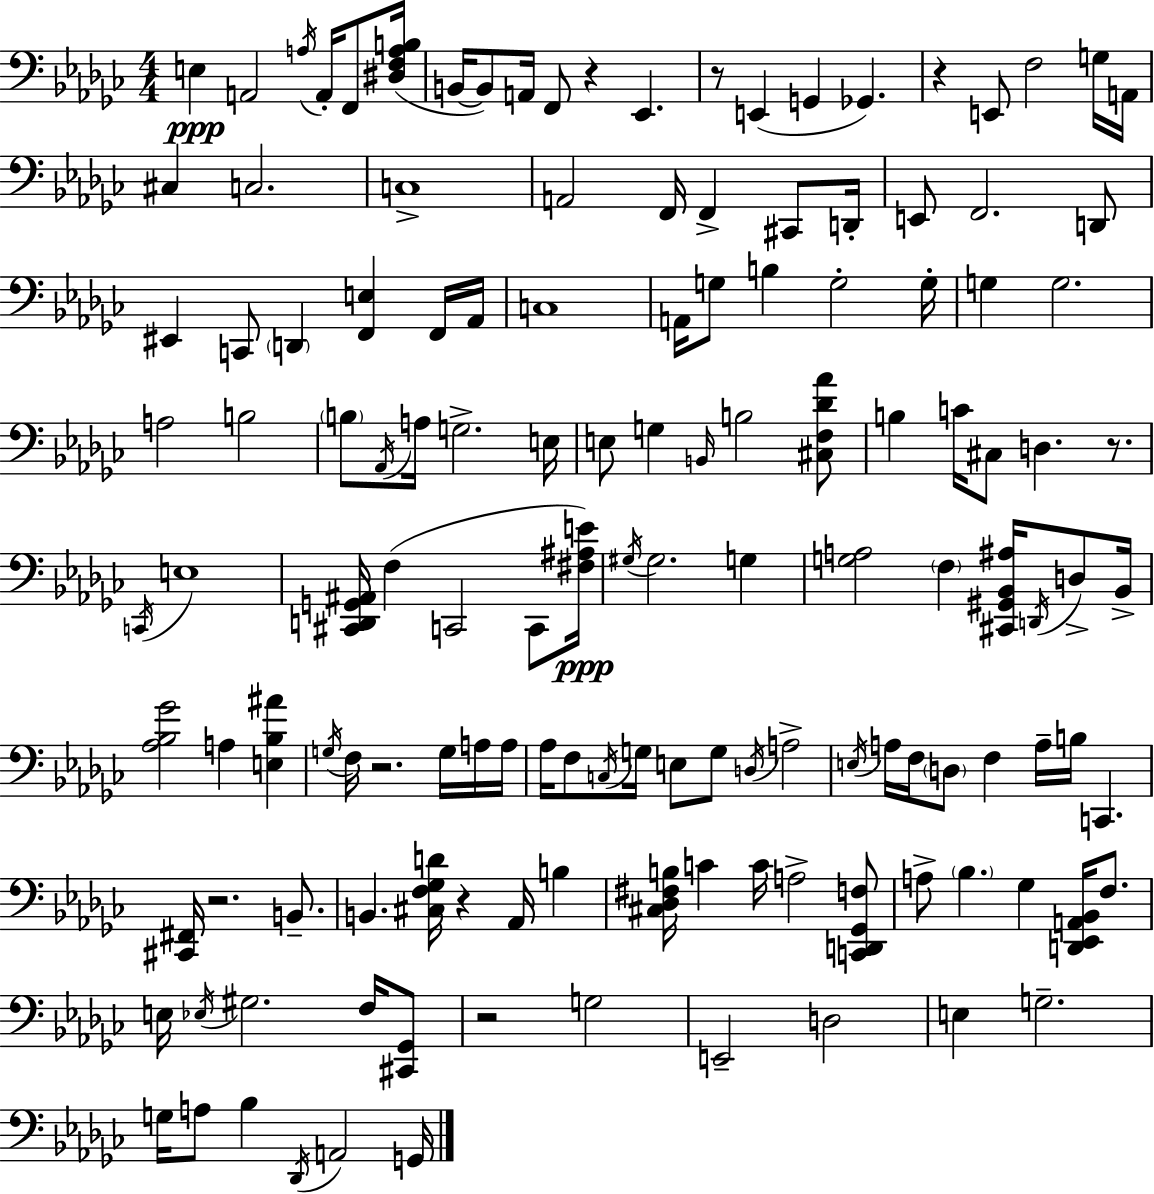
{
  \clef bass
  \numericTimeSignature
  \time 4/4
  \key ees \minor
  e4\ppp a,2 \acciaccatura { a16 } a,16-. f,8 <dis f a b>16( | b,16~ b,8) a,16 f,8 r4 ees,4. | r8 e,4( g,4 ges,4.) | r4 e,8 f2 g16 a,16 | \break cis4 c2. | c1-> | a,2 f,16 f,4-> cis,8 d,16-. | e,8 f,2. d,8 | \break eis,4 c,8 \parenthesize d,4 <f, e>4 f,16 aes,16 | c1 | a,16 g8 b4 g2-. g16-. | g4 g2. | \break a2 b2 | \parenthesize b8 \acciaccatura { aes,16 } a16 g2.-> e16 | e8 g4 \grace { b,16 } b2 <cis f des' aes'>8 | b4 c'16 cis8 d4. r8. | \break \acciaccatura { c,16 } e1 | <cis, d, g, ais,>16 f4( c,2 c,8 <fis ais e'>16\ppp) | \acciaccatura { gis16 } gis2. g4 | <g a>2 \parenthesize f4 <cis, gis, bes, ais>16 \acciaccatura { d,16 } d8-> bes,16-> | \break <aes bes ges'>2 a4 <e bes ais'>4 | \acciaccatura { g16 } f16 r2. g16 a16 a16 | aes16 f8 \acciaccatura { c16 } g16 e8 g8 \acciaccatura { d16 } a2-> | \acciaccatura { e16 } a16 f16 \parenthesize d8 f4 a16-- b16 c,4. | \break <cis, fis,>16 r2. b,8.-- | b,4. <cis f ges d'>16 r4 aes,16 b4 | <cis des fis b>16 c'4 c'16 a2-> <c, d, ges, f>8 | a8-> \parenthesize bes4. ges4 <d, ees, a, bes,>16 f8. | \break e16 \acciaccatura { ees16 } gis2. f16 <cis, ges,>8 | r2 g2 | e,2-- d2 | e4 g2.-- | \break g16 a8 bes4 \acciaccatura { des,16 } a,2 g,16 | \bar "|."
}